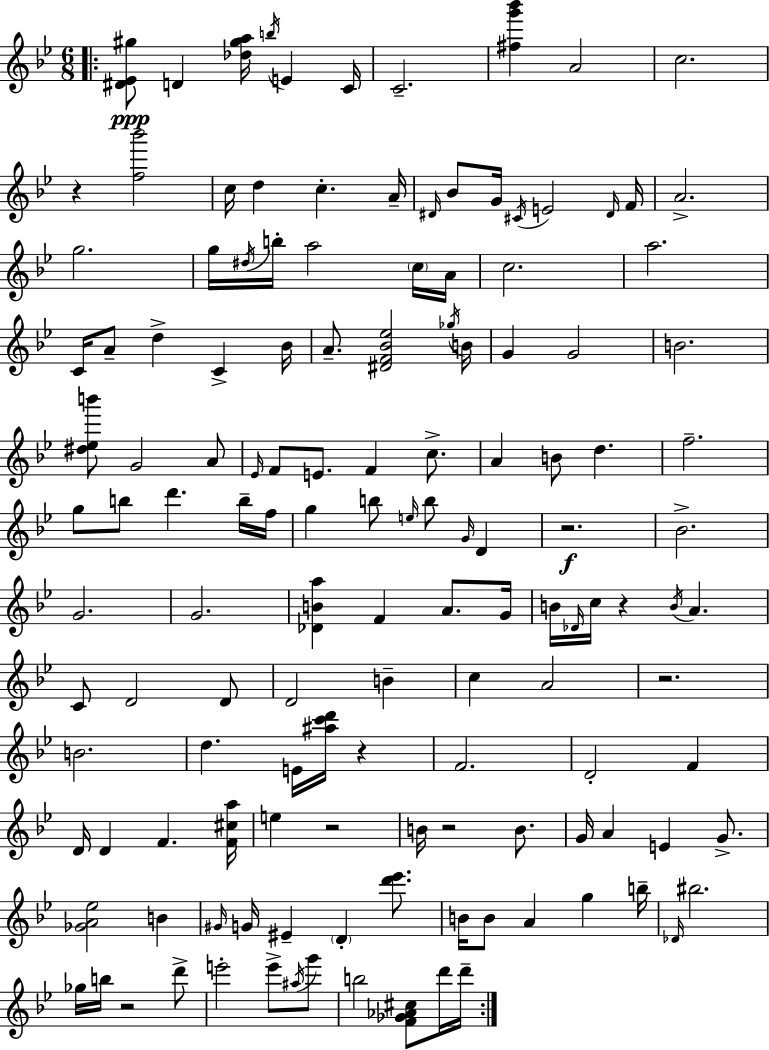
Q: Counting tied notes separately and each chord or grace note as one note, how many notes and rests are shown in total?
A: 137